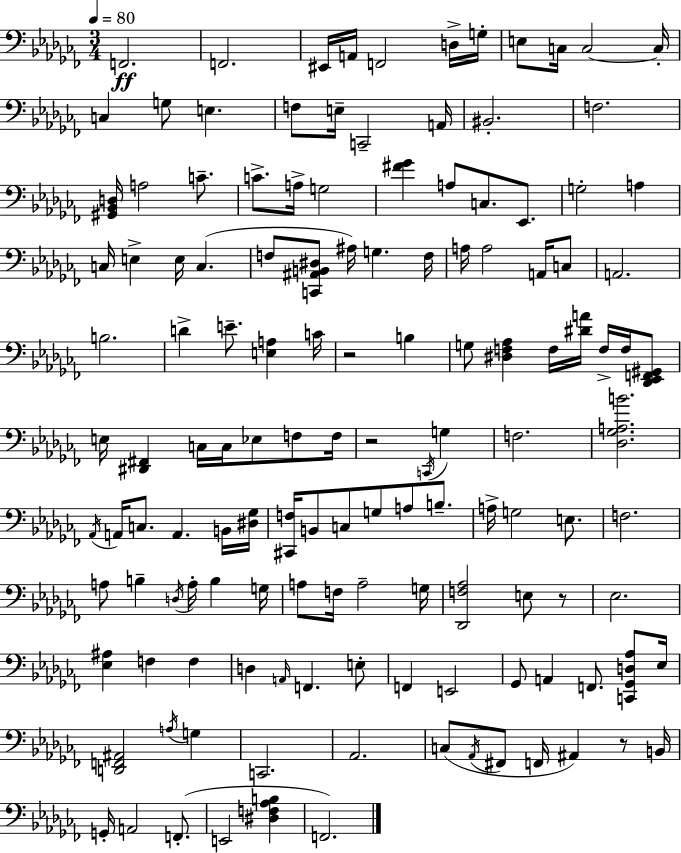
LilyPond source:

{
  \clef bass
  \numericTimeSignature
  \time 3/4
  \key aes \minor
  \tempo 4 = 80
  f,2.\ff | f,2. | eis,16 a,16 f,2 d16-> g16-. | e8 c16 c2~ c16-. | \break c4 g8 e4. | f8 e16-- c,2-- a,16 | bis,2.-. | f2. | \break <gis, bes, d>16 a2 c'8.-- | c'8.-> a16-> g2 | <fis' ges'>4 a8 c8. ees,8. | g2-. a4 | \break c16 e4-> e16 c4.( | f8 <c, ais, b, dis>8 ais16) g4. f16 | a16 a2 a,16 c8 | a,2. | \break b2. | d'4-> e'8.-- <e a>4 c'16 | r2 b4 | g8 <dis f aes>4 f16 <dis' a'>16 f16-> f16 <des, ees, f, gis,>8 | \break e16 <dis, fis,>4 c16 c16 ees8 f8 f16 | r2 \acciaccatura { c,16 } g4 | f2. | <des ges a b'>2. | \break \acciaccatura { aes,16 } a,16 c8. a,4. b,16 <dis ges>16 | <cis, f>16 b,8 c8 g8 a8 b8.-- | a16-> g2 e8. | f2. | \break a8 b4-- \acciaccatura { d16 } a16-. b4 g16 | a8 f16 a2-- g16 | <des, f aes>2 e8 r8 | ees2. | \break <ees ais>4 f4 f4 | d4 \grace { a,16 } f,4. e8-. | f,4 e,2 | ges,8 a,4 f,8. <c, ges, d aes>8 ees16 | \break <d, f, ais,>2 \acciaccatura { a16 } g4 | c,2. | aes,2. | c8( \acciaccatura { aes,16 } fis,8 f,16 ais,4) r8 b,16 | \break g,16-. a,2 f,8.-.( | e,2 <dis f aes b>4 | f,2.) | \bar "|."
}